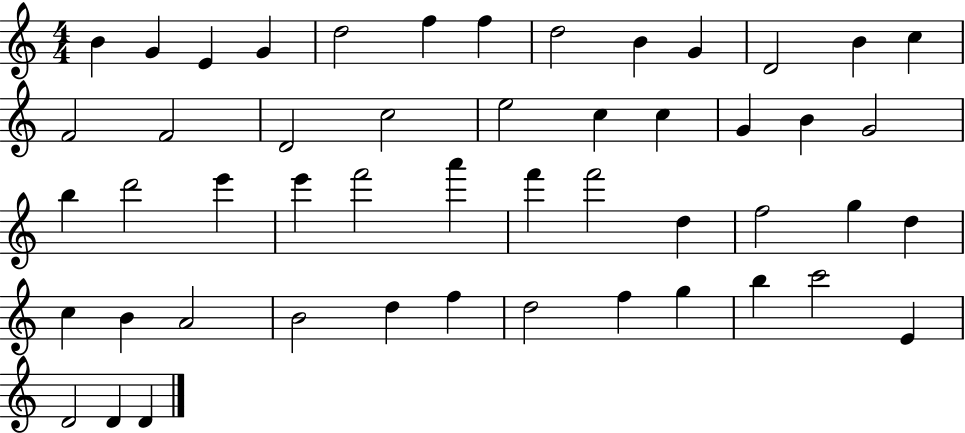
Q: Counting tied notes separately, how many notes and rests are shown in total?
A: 50